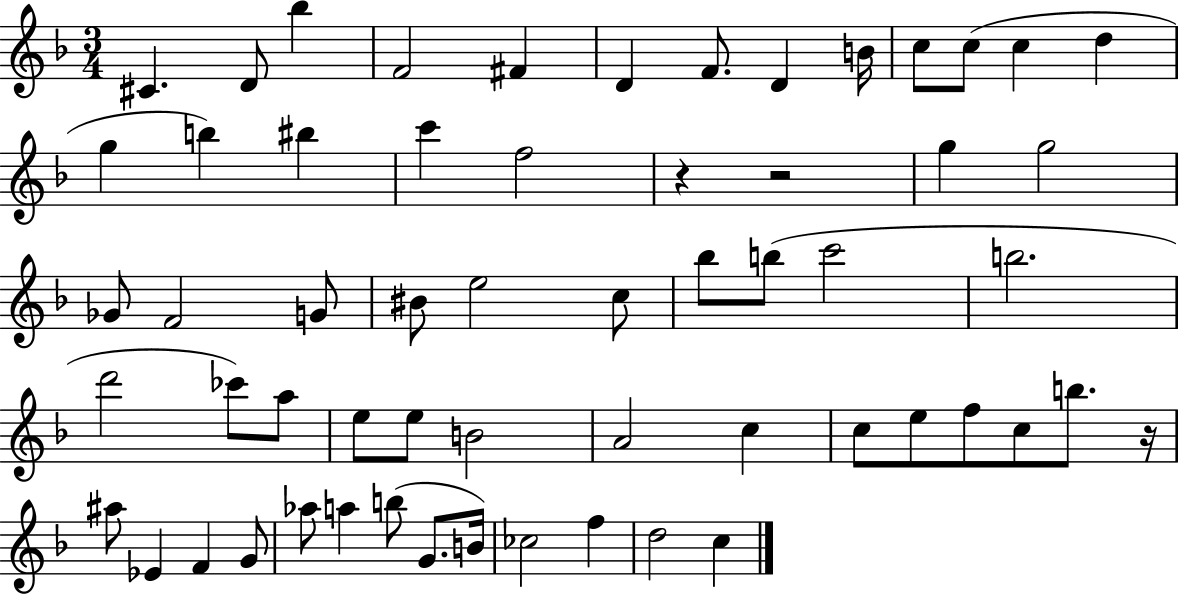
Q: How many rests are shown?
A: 3